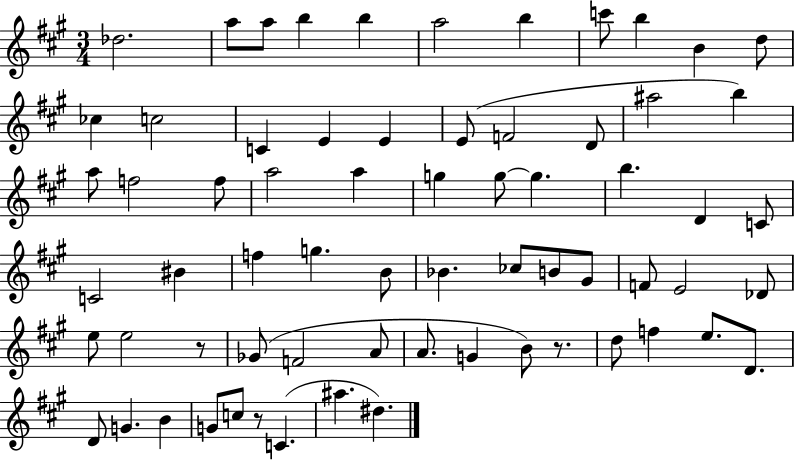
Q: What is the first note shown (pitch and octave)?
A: Db5